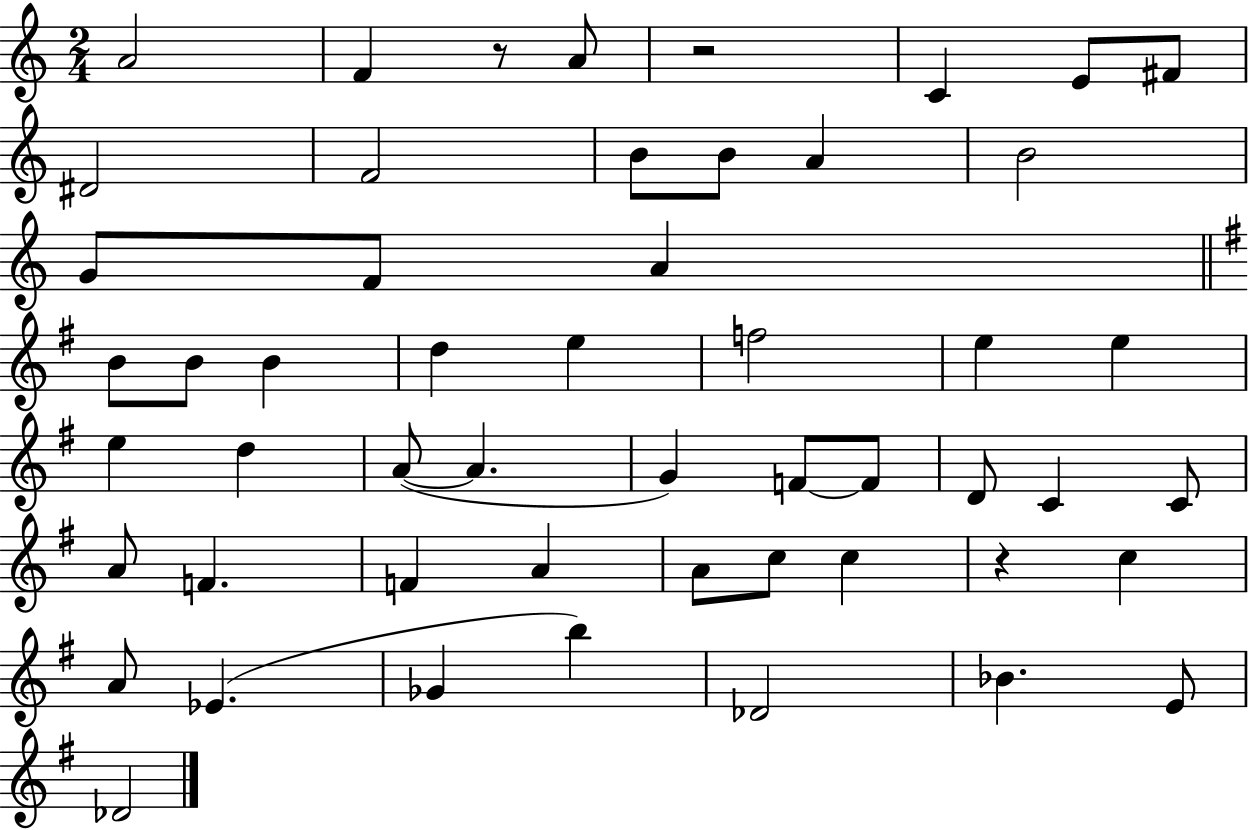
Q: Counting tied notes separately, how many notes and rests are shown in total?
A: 52